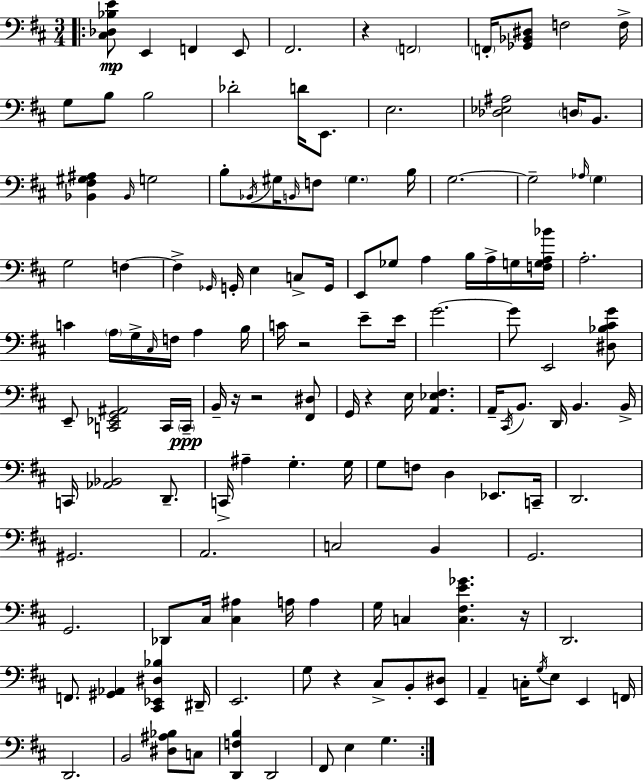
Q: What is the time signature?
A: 3/4